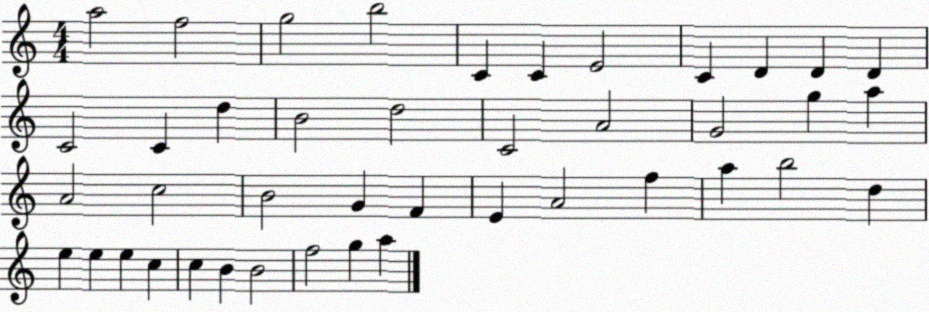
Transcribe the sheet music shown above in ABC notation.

X:1
T:
M:4/4
L:1/8
K:C
a4 f4 | g4 b4 | C2 C2 E4 | C2 D2 D2 D2 |
C4 C2 d2 | B4 d4 | C4 A4 | G4 g2 a2 |
A4 c4 | B4 G2 F2 | E2 A4 f2 | a2 b4 d2 |
e2 e2 e2 c2 | c2 B2 B4 | f4 g2 a2 |]